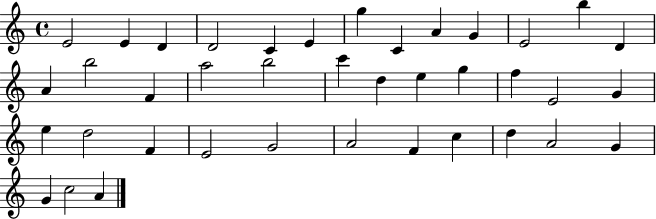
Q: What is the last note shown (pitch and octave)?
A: A4